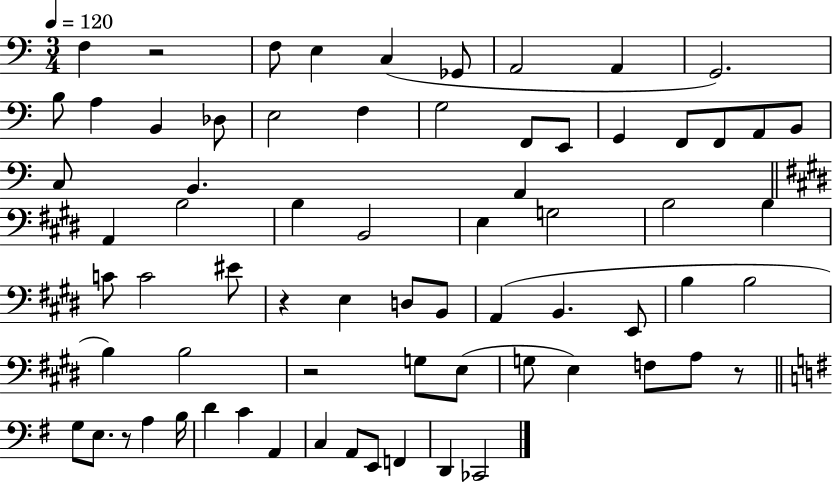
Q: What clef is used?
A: bass